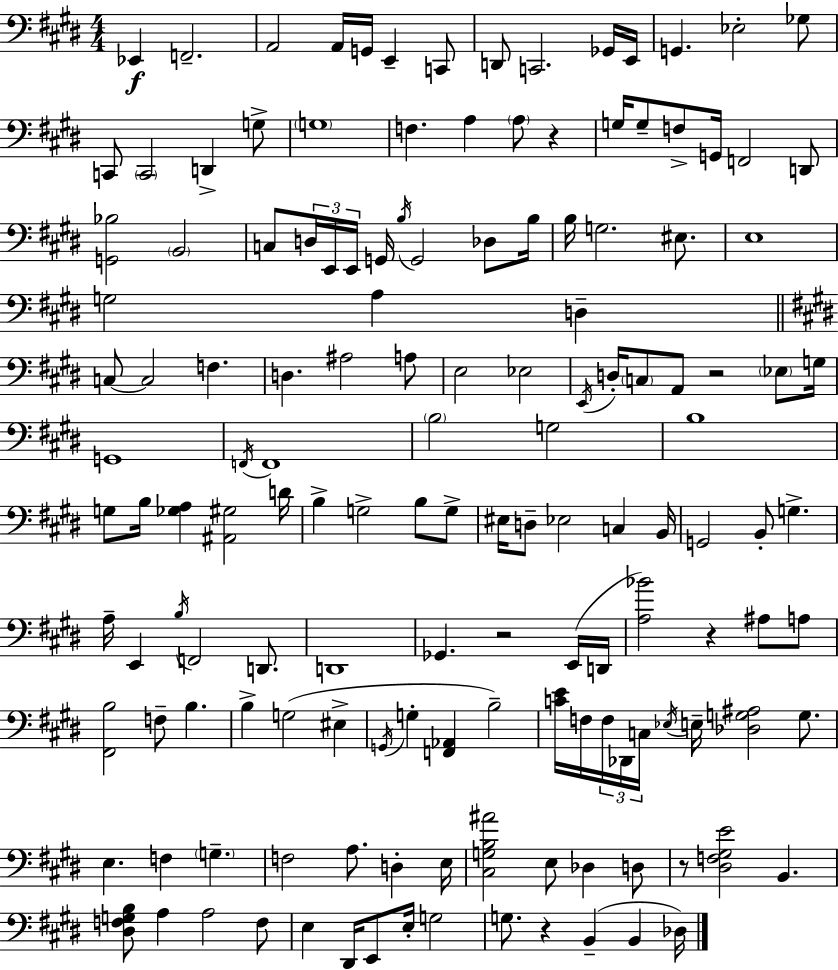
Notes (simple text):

Eb2/q F2/h. A2/h A2/s G2/s E2/q C2/e D2/e C2/h. Gb2/s E2/s G2/q. Eb3/h Gb3/e C2/e C2/h D2/q G3/e G3/w F3/q. A3/q A3/e R/q G3/s G3/e F3/e G2/s F2/h D2/e [G2,Bb3]/h B2/h C3/e 3(D3/s E2/s E2/s) G2/s {B3/s} G2/h Db3/e B3/s B3/s G3/h. E#3/e. E3/w G3/h A3/q D3/q C3/e C3/h F3/q. D3/q. A#3/h A3/e E3/h Eb3/h {E2/s} D3/s C3/e A2/e R/h Eb3/e G3/s G2/w {F2/s} F2/w B3/h G3/h B3/w G3/e B3/s [Gb3,A3]/q [A#2,G#3]/h D4/s B3/q G3/h B3/e G3/e E#3/s D3/e Eb3/h C3/q B2/s G2/h B2/e G3/q. A3/s E2/q {B3/s} F2/h D2/e. D2/w Gb2/q. R/h E2/s D2/s [A3,Bb4]/h R/q A#3/e A3/e [F#2,B3]/h F3/e B3/q. B3/q G3/h E#3/q {G2/s} G3/q [F2,Ab2]/q B3/h [C4,E4]/s F3/s 3(F3/s Db2/s C3/s) {Eb3/s} E3/s [Db3,G3,A#3]/h G3/e. E3/q. F3/q G3/q. F3/h A3/e. D3/q E3/s [C#3,G3,B3,A#4]/h E3/e Db3/q D3/e R/e [D#3,F3,G#3,E4]/h B2/q. [D#3,F3,G3,B3]/e A3/q A3/h F3/e E3/q D#2/s E2/e E3/s G3/h G3/e. R/q B2/q B2/q Db3/s